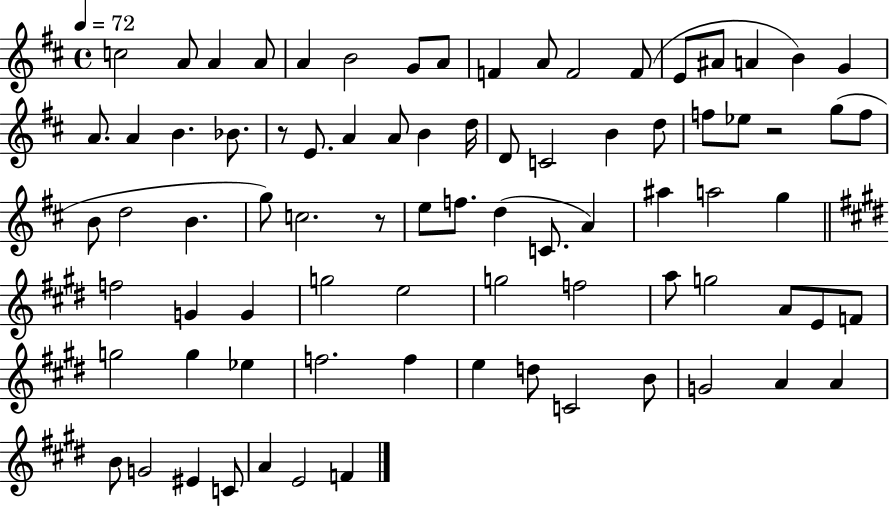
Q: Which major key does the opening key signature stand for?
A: D major